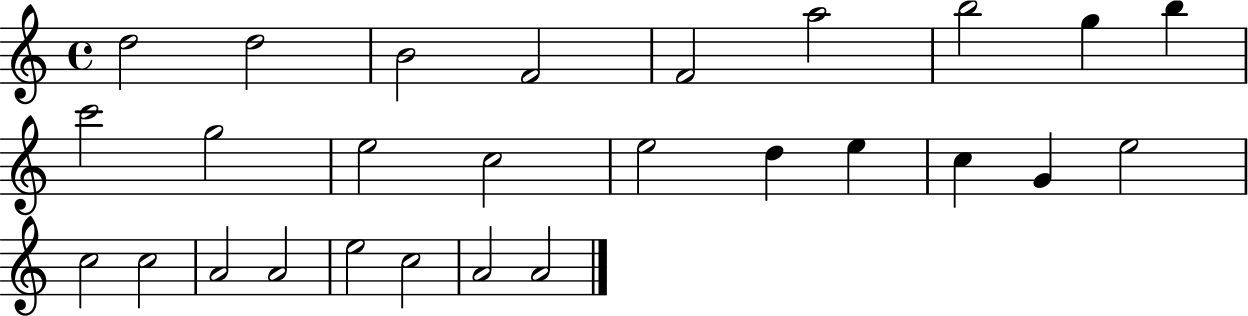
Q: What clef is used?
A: treble